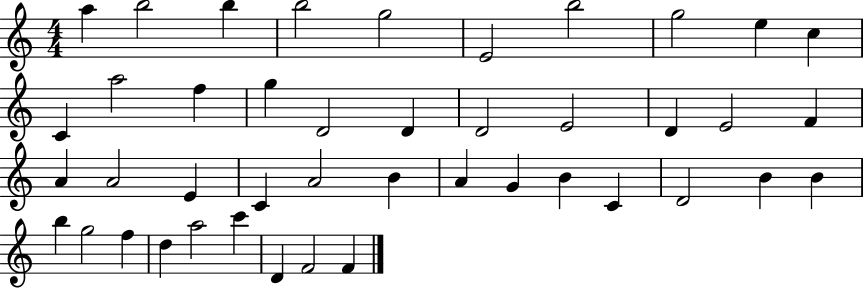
A5/q B5/h B5/q B5/h G5/h E4/h B5/h G5/h E5/q C5/q C4/q A5/h F5/q G5/q D4/h D4/q D4/h E4/h D4/q E4/h F4/q A4/q A4/h E4/q C4/q A4/h B4/q A4/q G4/q B4/q C4/q D4/h B4/q B4/q B5/q G5/h F5/q D5/q A5/h C6/q D4/q F4/h F4/q